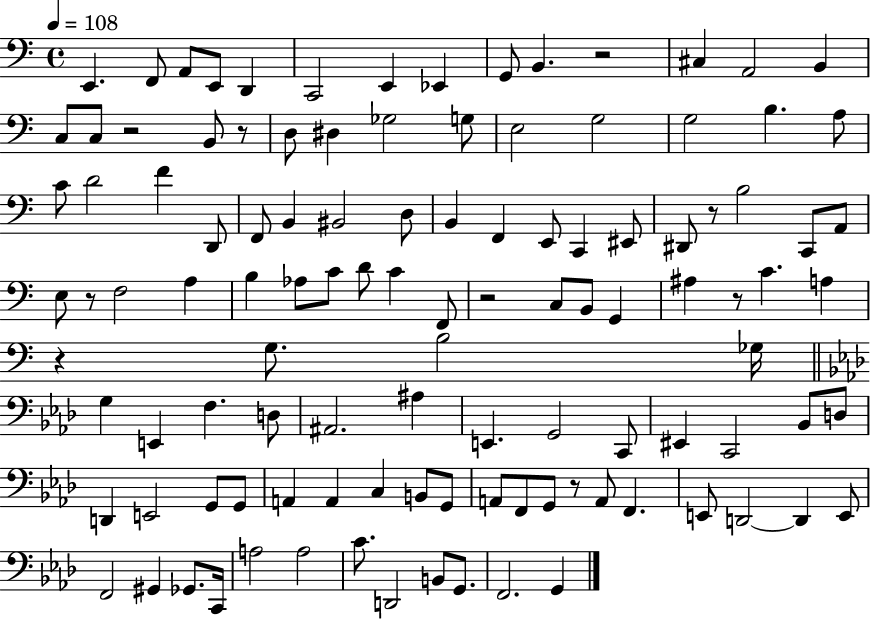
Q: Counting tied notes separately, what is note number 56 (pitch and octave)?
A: C4